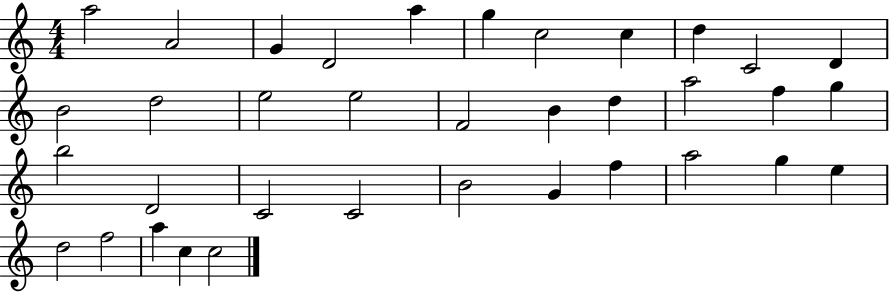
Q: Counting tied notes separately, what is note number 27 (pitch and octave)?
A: G4